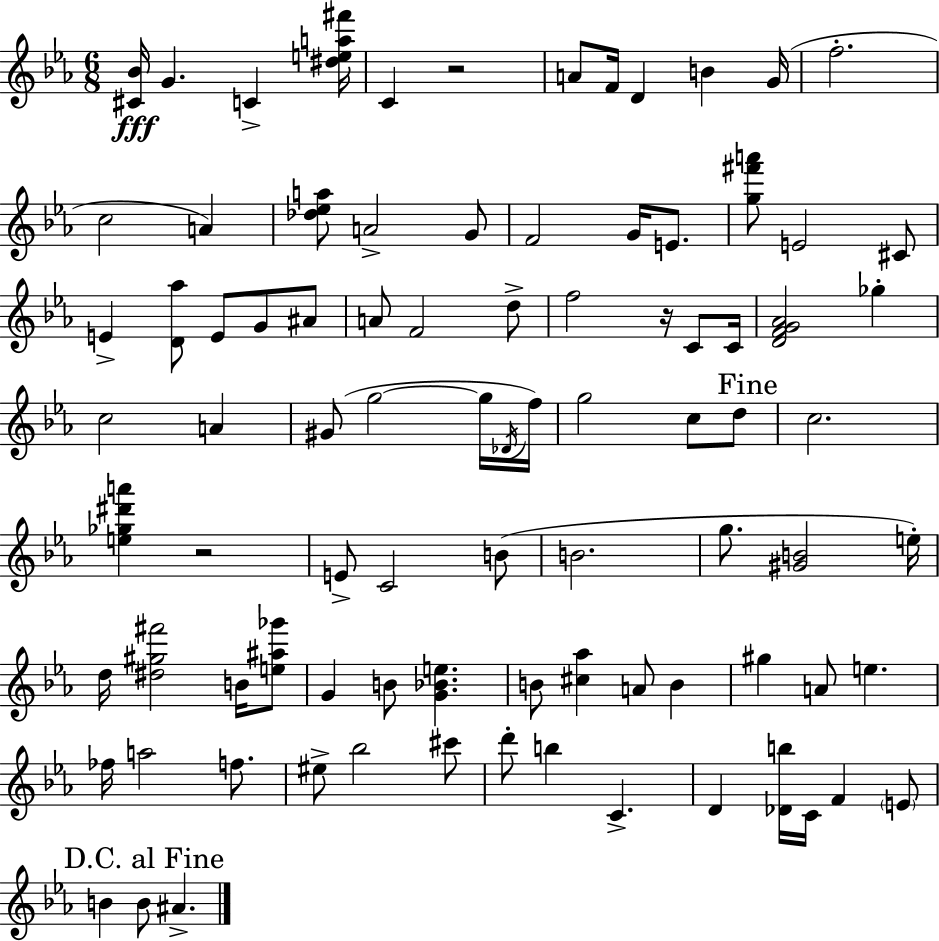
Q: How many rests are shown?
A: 3